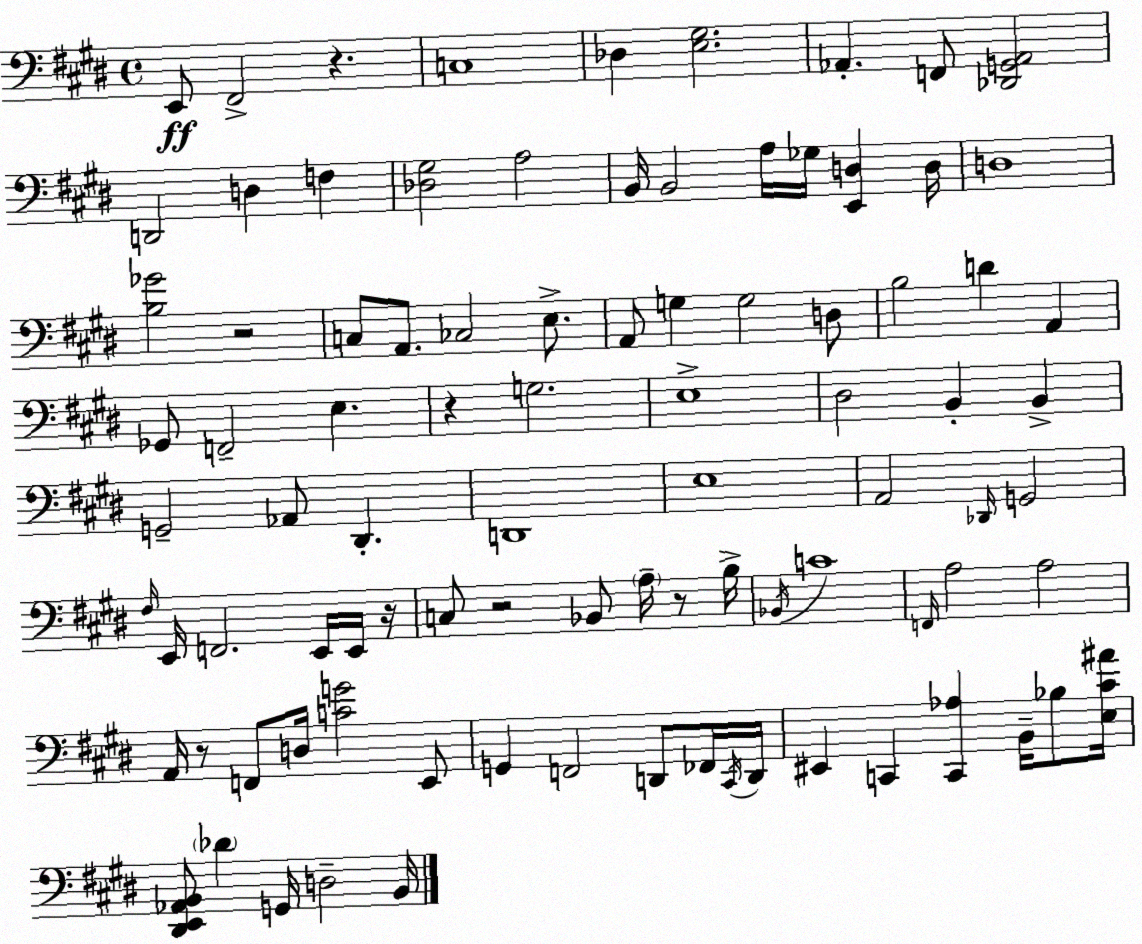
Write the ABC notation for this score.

X:1
T:
M:C
L:1/8
K:E clef=bass
!ff!E,, !accent!F,,4 z3 | =C,8 | _D,2 [E,G,]6 | ._A,,3 =F,, [_D,,=G,,_A,,]4 |
=D,,4 =D,2 =F,2 | [_D,G,]4 A,4 | B,,/2 B,,4 A,/2 _G,/2 [E,,=D,]2 =D,/2 | =D,8 |
[B,_G]4 z4 | =C, A,,3/2 _C,4 !accent!E,3/2 | A,, =G,2 =G,4 =D, | B,4 =D2 A,,2 |
_G,, !tenuto!=F,,4 E,3 | z2 =G,6 | !accent!E,8 | D,4 .B,,2 !accent!B,,2 |
!tenuto!=G,,4 _A,, .D,,3 | =D,,8 | E,8 | A,,4 {_D,,/2} =G,,4 |
{F,/2} E,,/2 =F,,6 E,,/2 E,,/2 z/2 | =C, z4 _B,, !tenuto!A,/2 z !accent!=B,/2 | {/_B,,/2} =C8 | {=F,,/2} A,4 A,4 |
A,,/2 z =F,, =D,/2 [=C=G]4 E,, | =G,,2 =F,,4 =D,, _F,,/2 {/C,,/2} =D,,/2 | ^E,,2 =C,,2 [=C,,_A,]2 !tenuto!B,,/2 _B, [=E,^C^A]/2 | [D,,E,,_A,,B,,] _D2 =G,,/2 !tenuto!=D,4 B,,/2 |]